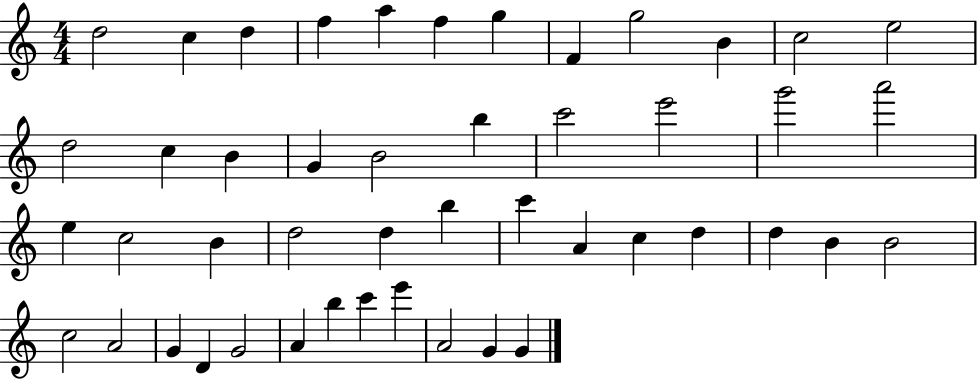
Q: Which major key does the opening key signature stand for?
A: C major